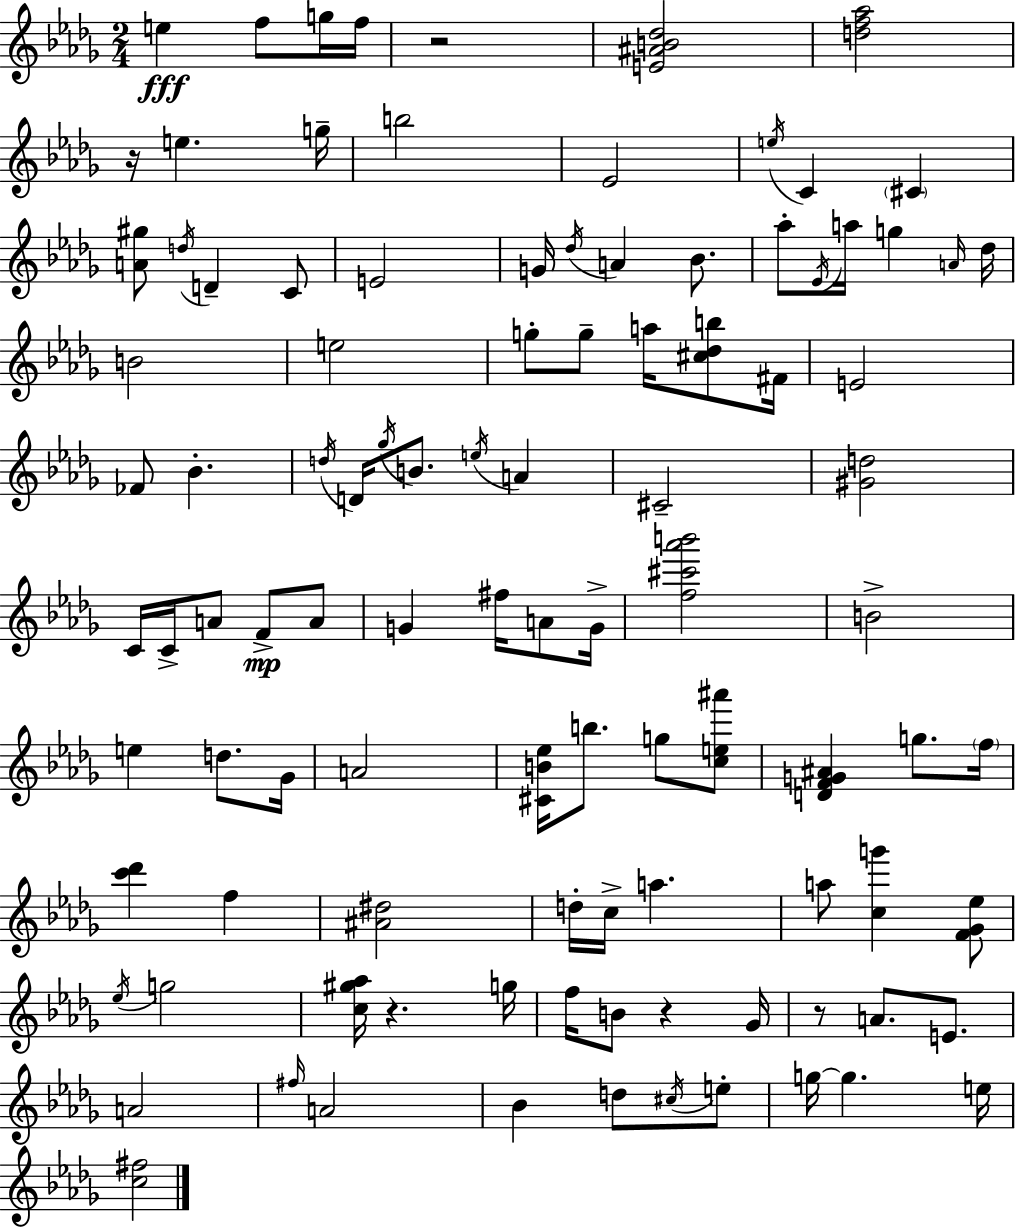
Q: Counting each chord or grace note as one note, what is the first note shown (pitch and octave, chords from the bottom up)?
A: E5